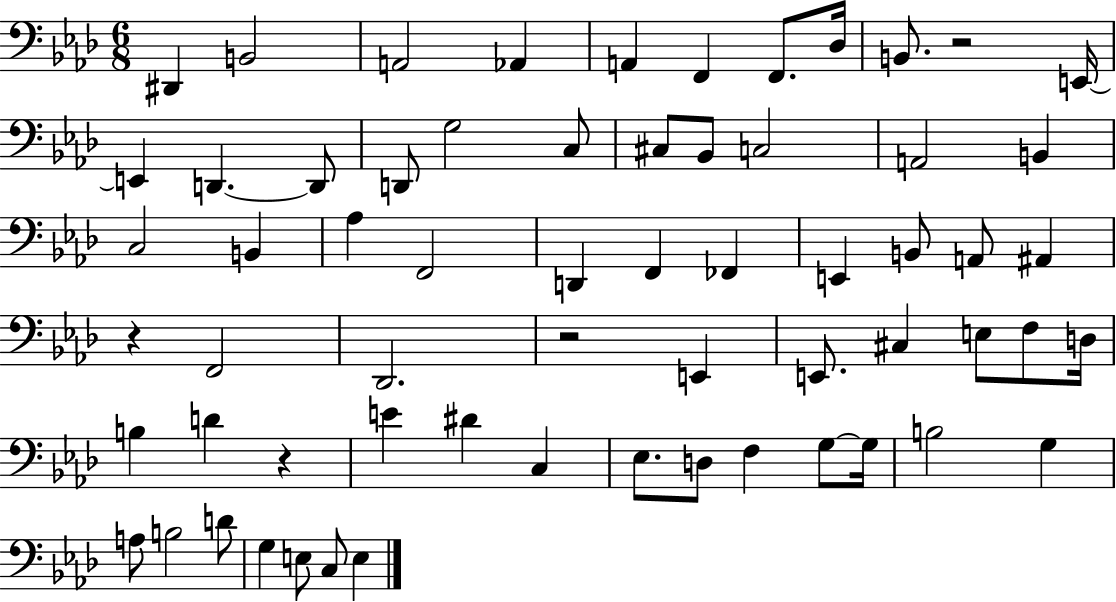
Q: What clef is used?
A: bass